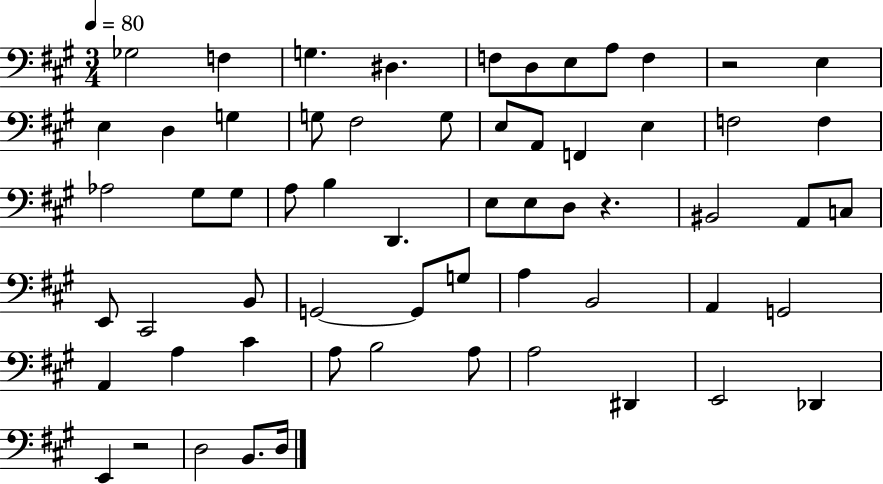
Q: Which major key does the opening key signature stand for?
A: A major